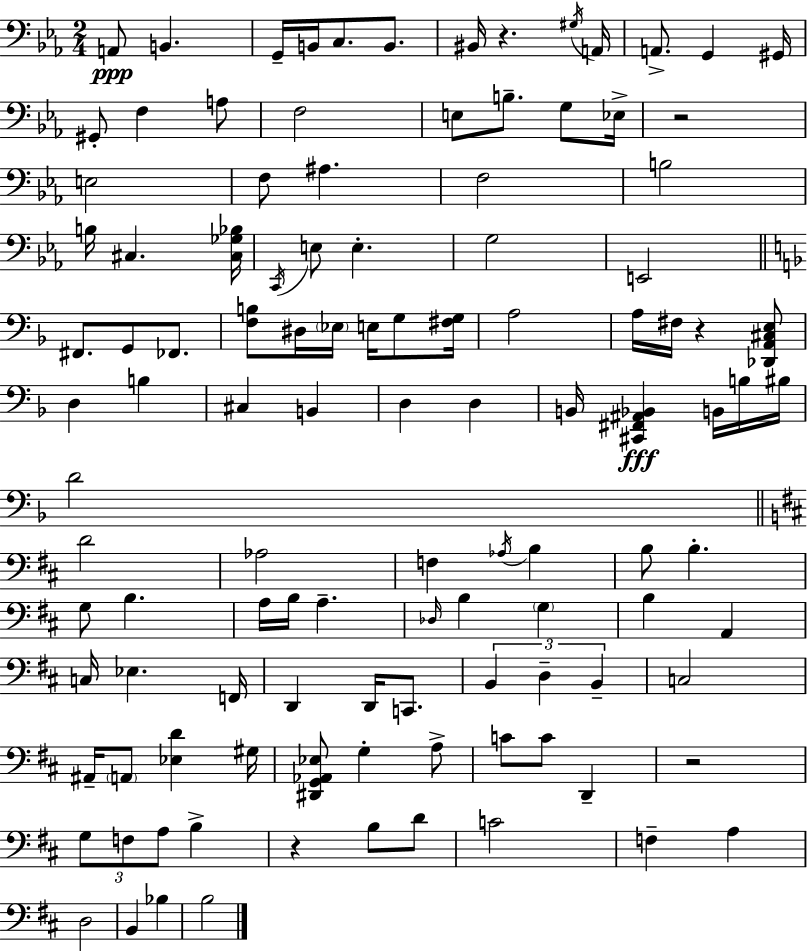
{
  \clef bass
  \numericTimeSignature
  \time 2/4
  \key ees \major
  a,8\ppp b,4. | g,16-- b,16 c8. b,8. | bis,16 r4. \acciaccatura { gis16 } a,16 | a,8.-> g,4 gis,16 | \break gis,8-. f4 a8 | f2 | e8 b8.-- g8 ees16-> | r2 | \break e2 | f8 ais4. | f2 | b2 | \break b16 cis4. <cis ges bes>16 | \acciaccatura { c,16 } e8 e4.-. | g2 | e,2 | \break \bar "||" \break \key d \minor fis,8. g,8 fes,8. | <f b>8 dis16 \parenthesize ees16 e16 g8 <fis g>16 | a2 | a16 fis16 r4 <des, a, cis e>8 | \break d4 b4 | cis4 b,4 | d4 d4 | b,16 <cis, fis, ais, bes,>4\fff b,16 b16 bis16 | \break d'2 | \bar "||" \break \key d \major d'2 | aes2 | f4 \acciaccatura { aes16 } b4 | b8 b4.-. | \break g8 b4. | a16 b16 a4.-- | \grace { des16 } b4 \parenthesize g4 | b4 a,4 | \break c16 ees4. f,16 | d,4 d,16 c,8. | \tuplet 3/2 { b,4 d4-- b,4-- } | c2 | \break ais,16-- \parenthesize a,8 <ees d'>4 gis16 | <dis, g, aes, ees>8 g4-. a8-> | c'8 c'8 d,4-- | r2 | \break \tuplet 3/2 { g8 f8 a8 } b4-> | r4 b8 d'8 | c'2 | f4-- a4 | \break d2 | b,4 bes4 | b2 | \bar "|."
}